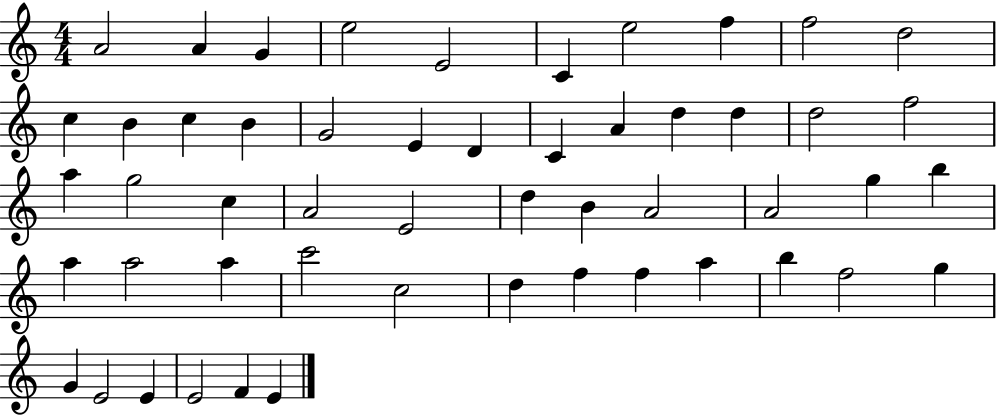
A4/h A4/q G4/q E5/h E4/h C4/q E5/h F5/q F5/h D5/h C5/q B4/q C5/q B4/q G4/h E4/q D4/q C4/q A4/q D5/q D5/q D5/h F5/h A5/q G5/h C5/q A4/h E4/h D5/q B4/q A4/h A4/h G5/q B5/q A5/q A5/h A5/q C6/h C5/h D5/q F5/q F5/q A5/q B5/q F5/h G5/q G4/q E4/h E4/q E4/h F4/q E4/q